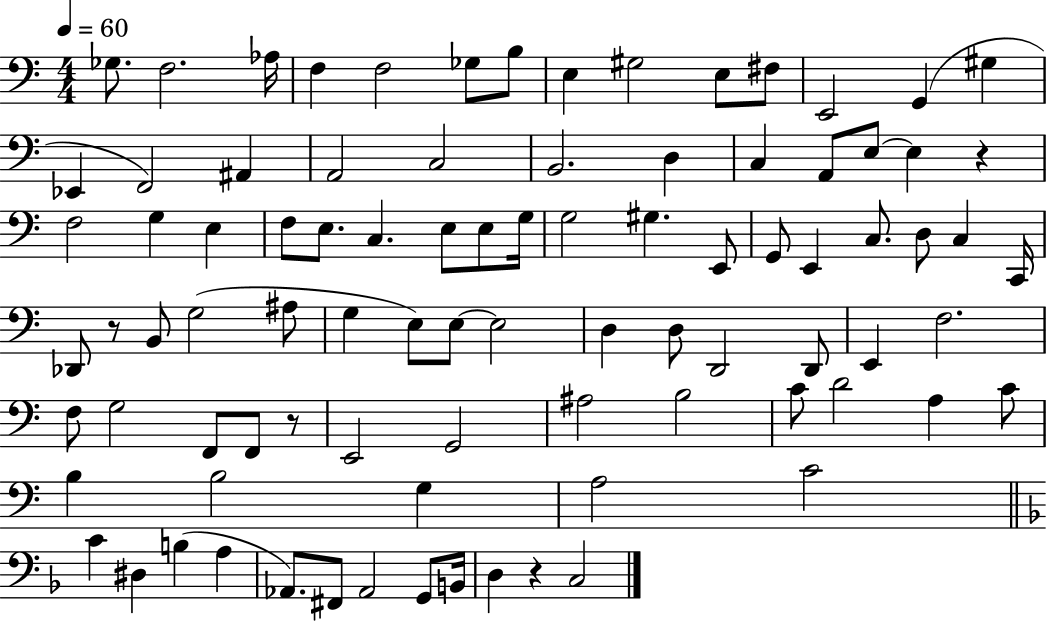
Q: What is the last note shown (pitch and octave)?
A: C3